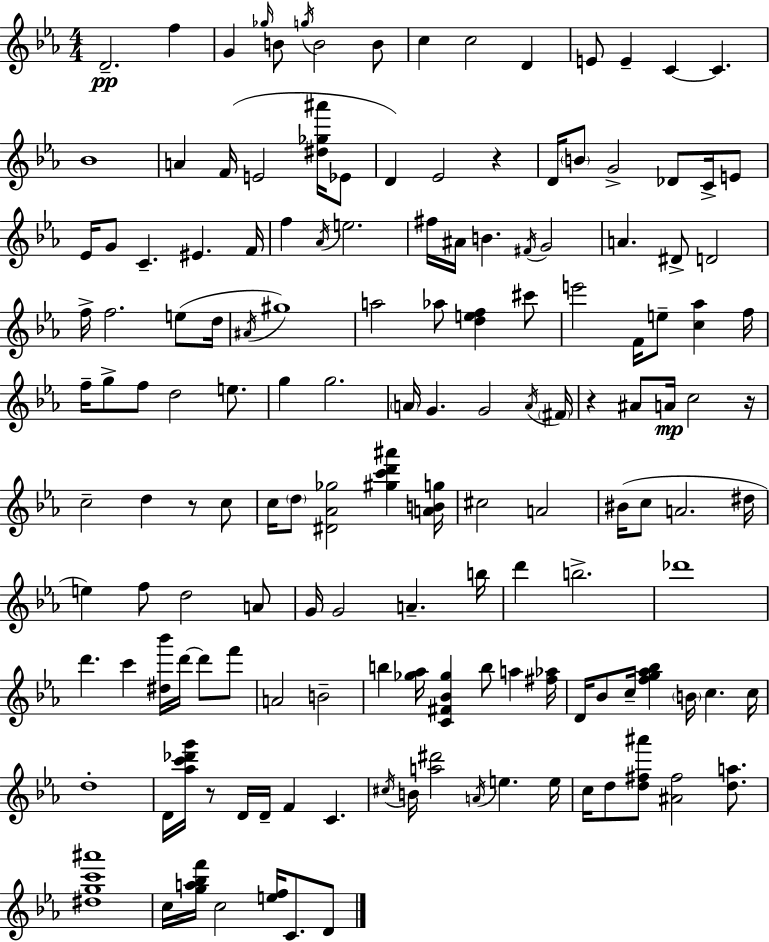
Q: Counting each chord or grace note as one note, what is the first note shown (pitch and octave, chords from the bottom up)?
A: D4